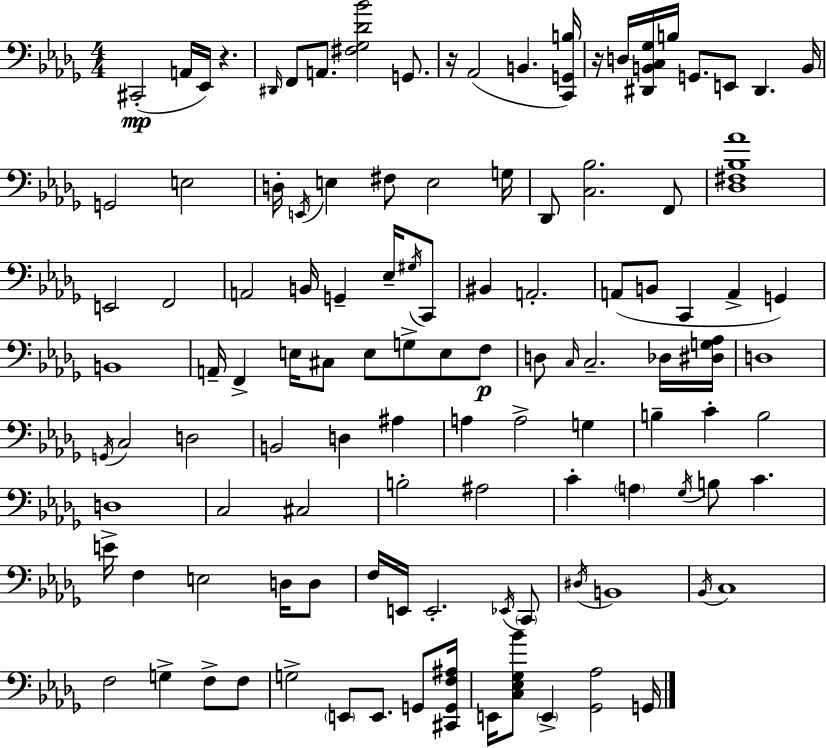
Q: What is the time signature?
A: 4/4